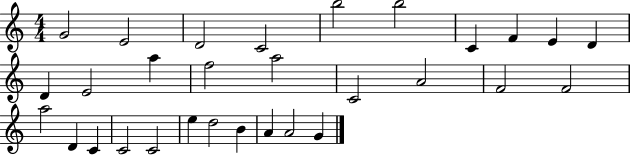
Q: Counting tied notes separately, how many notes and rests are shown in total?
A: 30